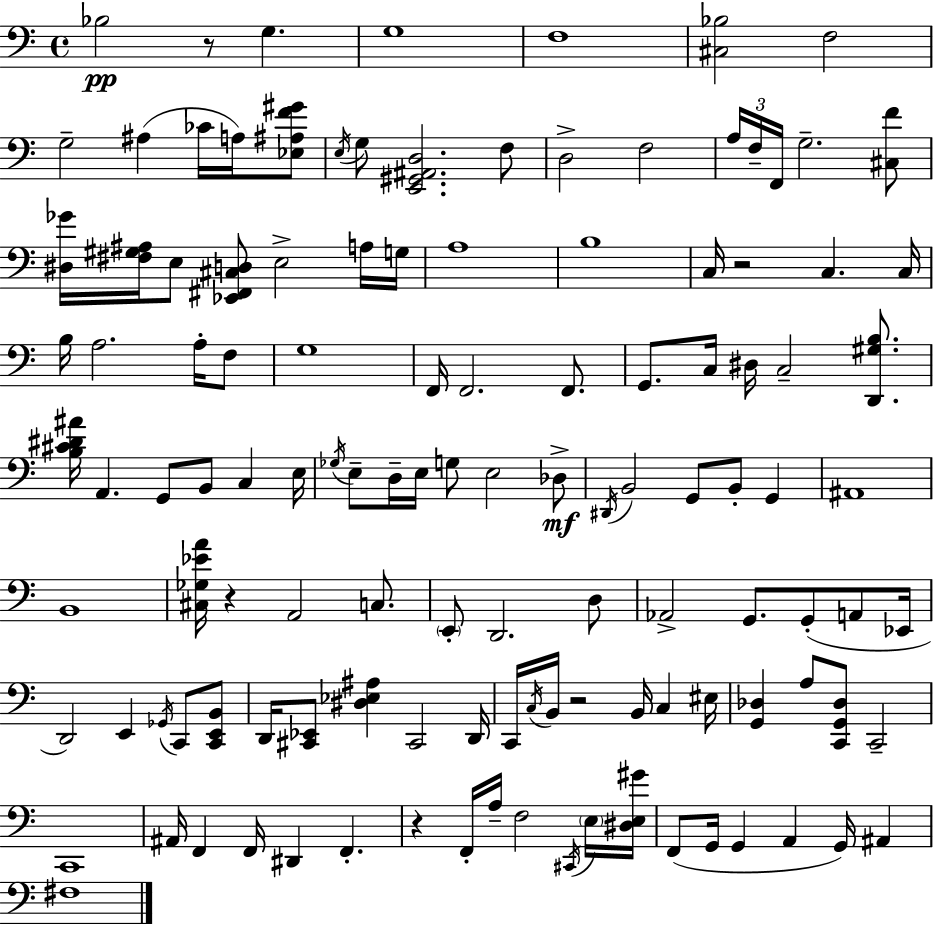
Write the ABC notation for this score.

X:1
T:
M:C
L:1/8
K:C clef=bass
!pp!_B,4 z G,3 | G,8 | F,8 | [^C,_B,]4 F,4 |
!tenuto!G,4 (^A,2 _C/2 =A,/2) [_E,^A,F^G] | {/E,/2} G, [E,,^G,,^A,,D,]6 F, | !accent!D,4 F,4 | (3A,/2 !tenuto!F,/2 F,,/2 !tenuto!G,6 [^C,F] |
[^D,_G]/2 [^F,^G,^A,]/2 E, [_E,,^F,,^C,=D,] !accent!=E,4 =A,/2 =G,/2 | A,8 | B,8 | C,/2 z4 C,3 C,/2 |
B,/2 A,6 .A,/2 F, | G,8 | F,,/2 F,,6 F,,3/2 | G,,3/2 C,/2 ^D,/2 !tenuto!C,4 [=D,,^G,B,]3/2 |
[B,^C^D^A]/2 =A,,3 G,, B,, =C,2 E,/2 | {/_G,/2} !tenuto!E, !tenuto!D,/2 E,/2 =G, E,4 !mf!!accent!_D, | {/^D,,/2} B,,4 G,, .B,, G,,2 | ^A,,8 |
B,,8 | [^C,_G,_EA]/2 z2 A,,4 =C,3/2 | .E,, D,,6 D, | !accent!_A,,4 G,,3/2 (.G,, =A,, _E,,/2 |
D,,4) E,,2 {/_G,,/2} C,, [C,,E,,B,,] | D,,/2 [^C,,_E,,] [^D,_E,^A,]2 ^C,,4 =D,,/2 | C,,/2 {/C,/2} B,,/2 z4 B,,/2 C,2 ^E,/2 | [G,,_D,]2 A, [C,,G,,_D,] !tenuto!C,,4 |
C,,8 | ^A,,/2 F,,2 F,,/2 ^D,,2 .F,,3 | z2 .F,,/2 !tenuto!A,/2 F,4 {/^C,,/2} E,/2 [^D,E,^G]/2 | (F,, G,,/2 G,,2 A,,2 G,,/2) ^A,,2 |
^F,8 |]